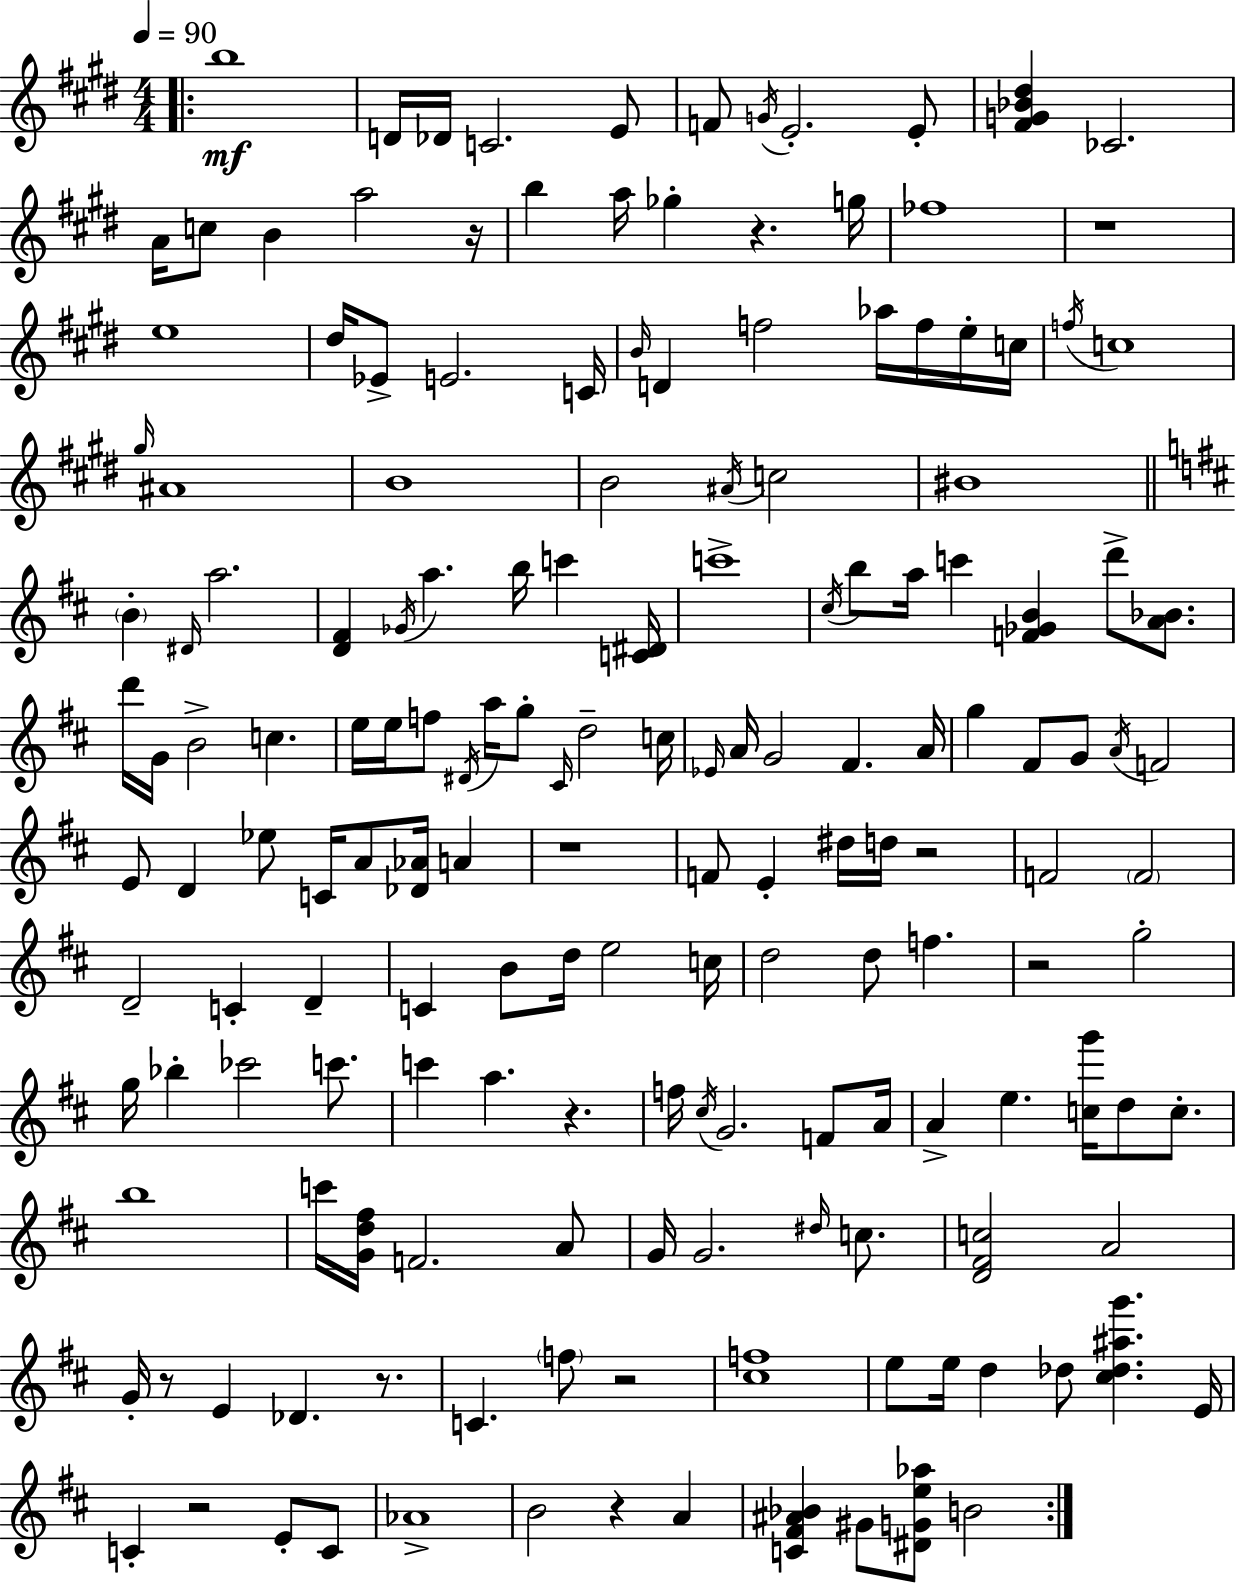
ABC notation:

X:1
T:
M:4/4
L:1/8
Q:1/4=90
K:E
|: !mf!b8 | =D/2 _D/2 =C6 E | =F {/=G/2} .E6 .E | [F=G_Bd]2 _C6 |
A/2 =c B2 a4 z/2 | b2 a/2 ._g2 z3 =g/2 | _f8 | z8 |
e8 | d/2 !accent!_E =E6 =C/2 | {B/2} =D2 =f4 _a/2 =f/2 .e/2 =c/2 | {/=f/2} =c8 |
{g/2} ^A8 | B8 | B4 {/^A/2} =c4 | ^B8 ||
K:D
.B2 {^D/2} a6 | [DF]2 {/_G/2} a3 b/2 =c'2 [=C^D]/2 | !accent!=c'8 | {/c/2} b a/2 =c'2 [=F_GB]2 !accent!d' [A_B]3/2 |
d'/2 G/2 !accent!B4 =c3 | e/2 e/2 =f {/^D/2} a/2 .g {C/2} !tenuto!=d4 =c/2 | {_E/2} A/2 G4 F3 A/2 | g2 F G {/A/2} =F4 |
E D2 _e =C/2 A [_D_A]/2 =A2 | z8 | =F .E2 ^d/2 =d/2 z4 | =F4 =F4 |
!tenuto!D4 .=C2 !tenuto!D2 | =C2 B d/2 e4 =c/2 | d4 d =f3 | z4 .g4 |
g/2 ._b2 _c'4 =c'3/2 | =c'2 a3 z3 | =f/2 {/c/2} G6 =F A/2 | !accent!A2 e3 [=cg']/2 d .=c3/2 |
b8 | =c'/2 [Gdf]/2 =F6 A | G/2 G6 {^d/2} =c3/2 | [DF=c]4 A4 |
.G/2 z E2 _D3 z3/2 | =C3 =f z4 | [c=f]8 | e e/2 d2 _d [c_d^ag']3 E/2 |
.=C2 z4 .E =C | !accent!_A8 | B4 z2 A2 | [=CF^A_B]2 ^G [^D=Ge_a] =B4 :|